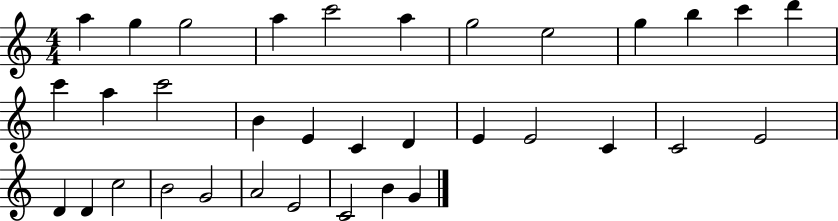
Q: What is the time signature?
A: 4/4